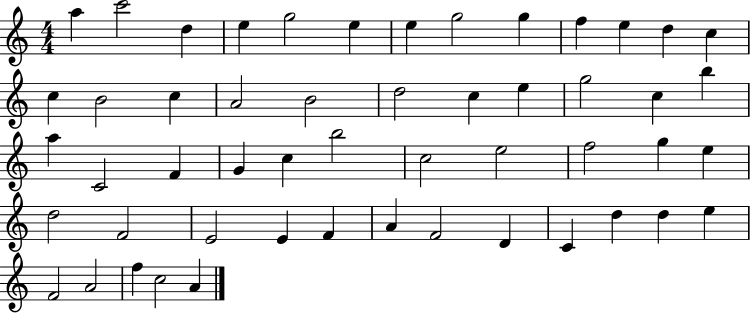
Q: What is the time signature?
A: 4/4